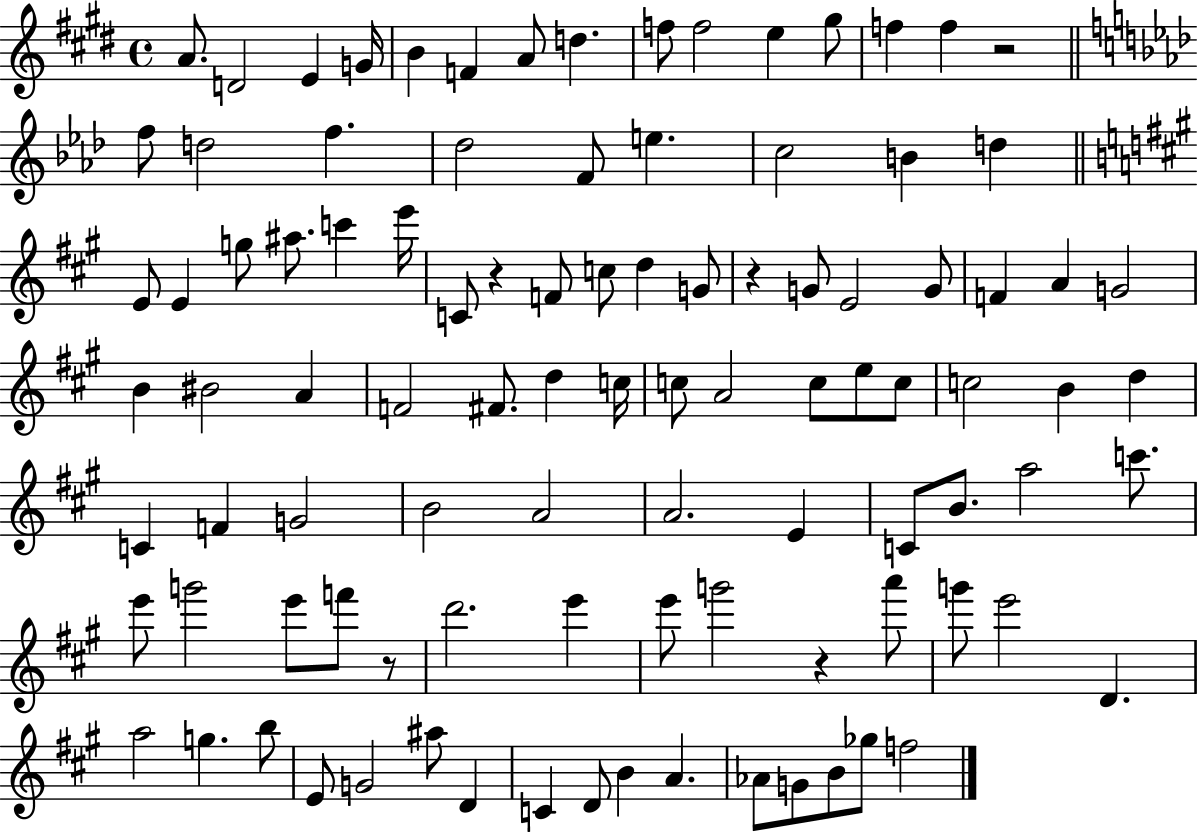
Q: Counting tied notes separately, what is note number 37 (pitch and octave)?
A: G4